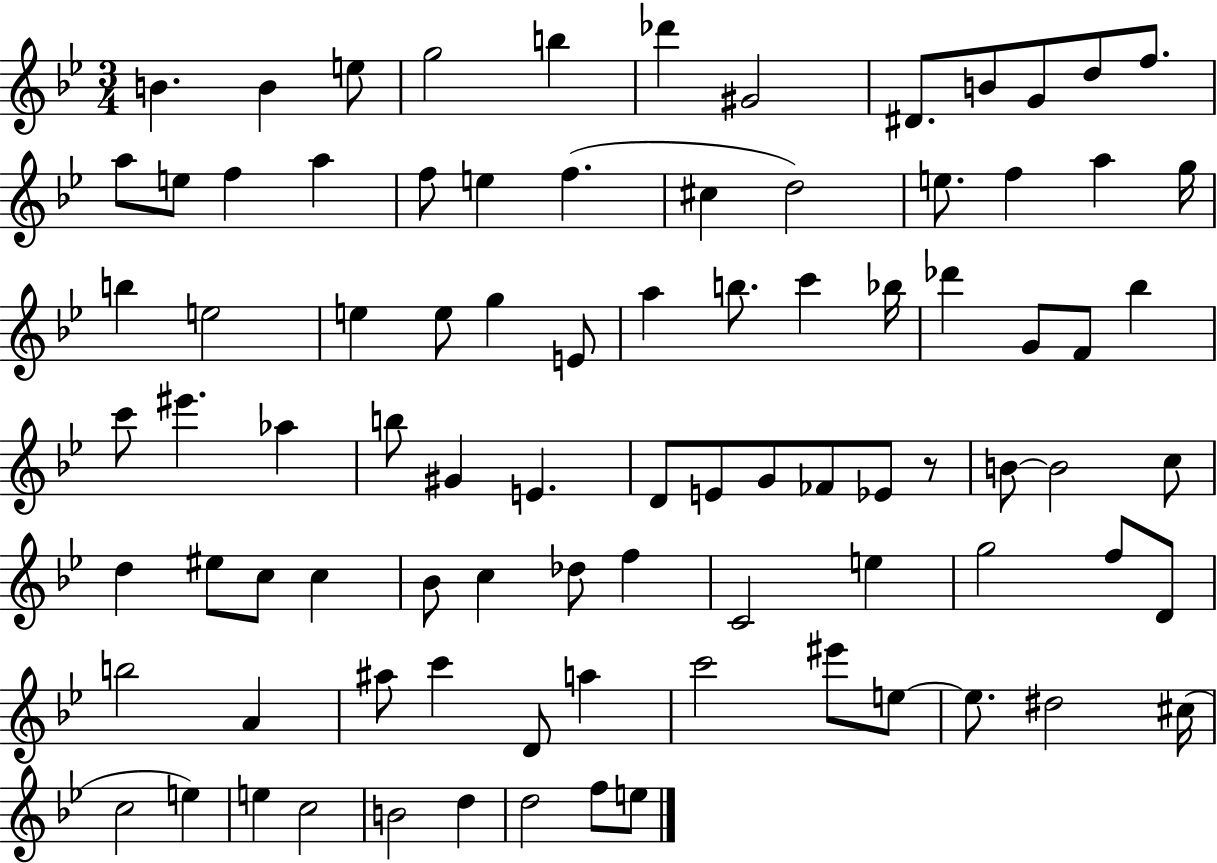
B4/q. B4/q E5/e G5/h B5/q Db6/q G#4/h D#4/e. B4/e G4/e D5/e F5/e. A5/e E5/e F5/q A5/q F5/e E5/q F5/q. C#5/q D5/h E5/e. F5/q A5/q G5/s B5/q E5/h E5/q E5/e G5/q E4/e A5/q B5/e. C6/q Bb5/s Db6/q G4/e F4/e Bb5/q C6/e E#6/q. Ab5/q B5/e G#4/q E4/q. D4/e E4/e G4/e Fb4/e Eb4/e R/e B4/e B4/h C5/e D5/q E#5/e C5/e C5/q Bb4/e C5/q Db5/e F5/q C4/h E5/q G5/h F5/e D4/e B5/h A4/q A#5/e C6/q D4/e A5/q C6/h E#6/e E5/e E5/e. D#5/h C#5/s C5/h E5/q E5/q C5/h B4/h D5/q D5/h F5/e E5/e